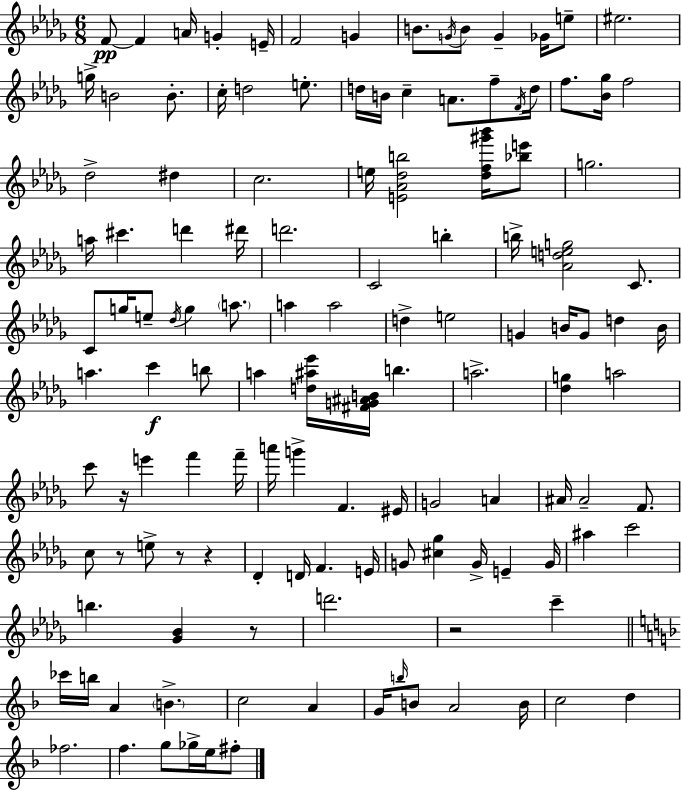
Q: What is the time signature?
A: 6/8